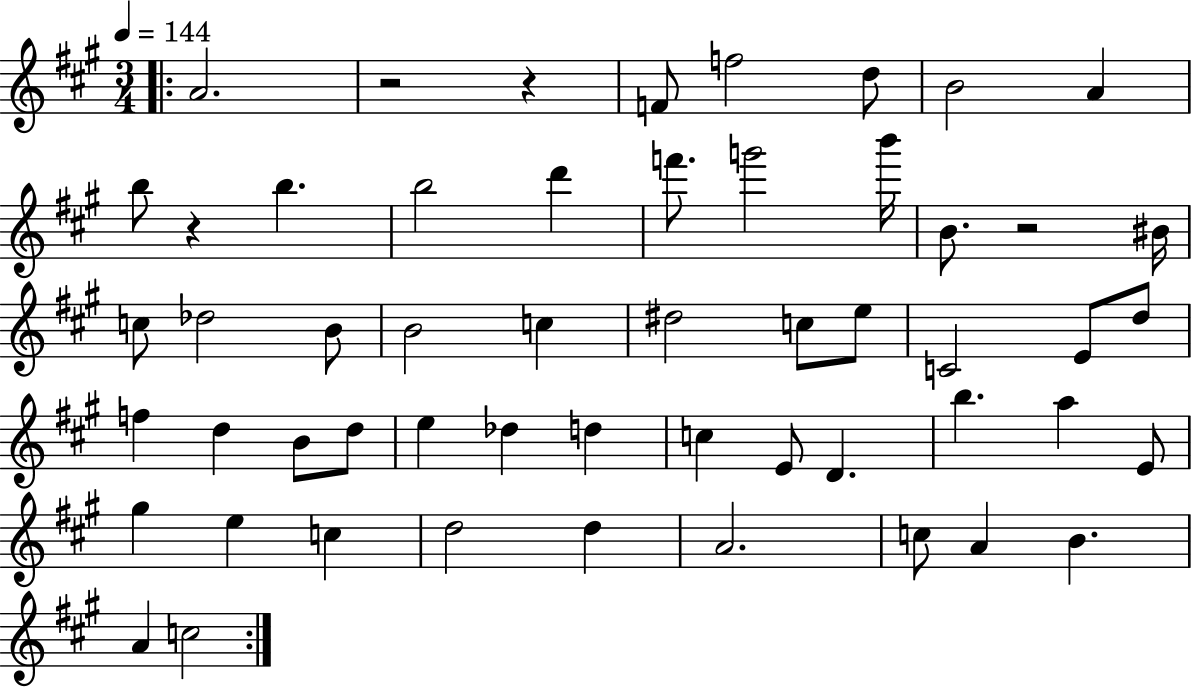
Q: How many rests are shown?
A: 4